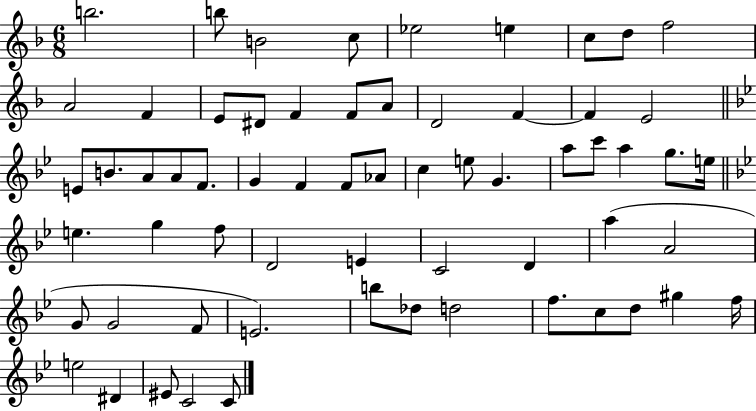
{
  \clef treble
  \numericTimeSignature
  \time 6/8
  \key f \major
  b''2. | b''8 b'2 c''8 | ees''2 e''4 | c''8 d''8 f''2 | \break a'2 f'4 | e'8 dis'8 f'4 f'8 a'8 | d'2 f'4~ | f'4 e'2 | \break \bar "||" \break \key bes \major e'8 b'8. a'8 a'8 f'8. | g'4 f'4 f'8 aes'8 | c''4 e''8 g'4. | a''8 c'''8 a''4 g''8. e''16 | \break \bar "||" \break \key g \minor e''4. g''4 f''8 | d'2 e'4 | c'2 d'4 | a''4( a'2 | \break g'8 g'2 f'8 | e'2.) | b''8 des''8 d''2 | f''8. c''8 d''8 gis''4 f''16 | \break e''2 dis'4 | eis'8 c'2 c'8 | \bar "|."
}